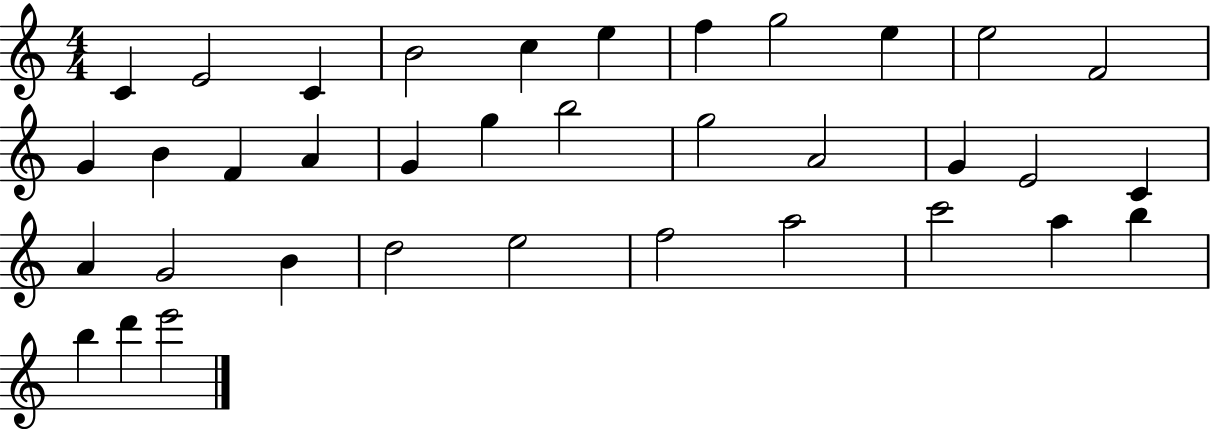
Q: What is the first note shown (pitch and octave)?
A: C4